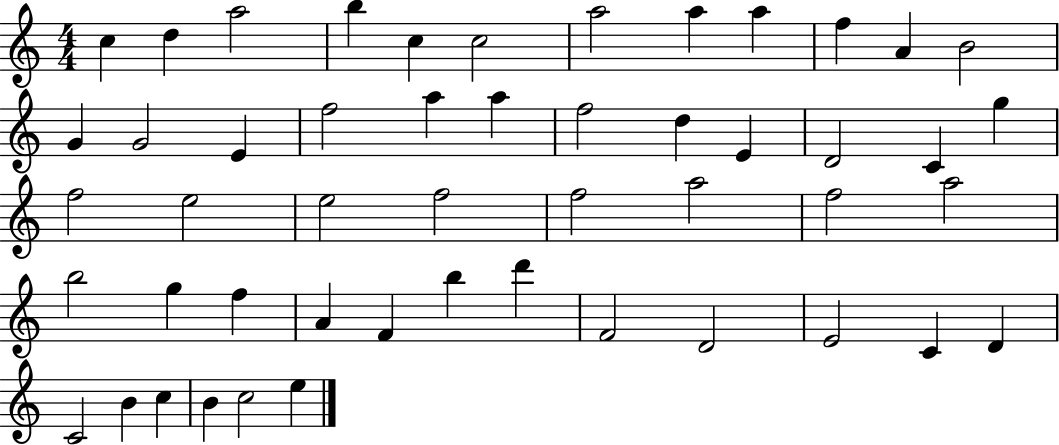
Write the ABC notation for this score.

X:1
T:
M:4/4
L:1/8
K:C
c2 d2 a4 | b2 c2 c4 | a4 a2 a2 | f2 A2 B4 |
G2 G4 E2 | f4 a2 a2 | f4 d2 E2 | D4 C2 g2 |
f4 e4 | e4 f4 | f4 a4 | f4 a4 |
b4 g2 f2 | A2 F2 b2 d'2 | F4 D4 | E4 C2 D2 |
C4 B2 c2 | B2 c4 e2 |]